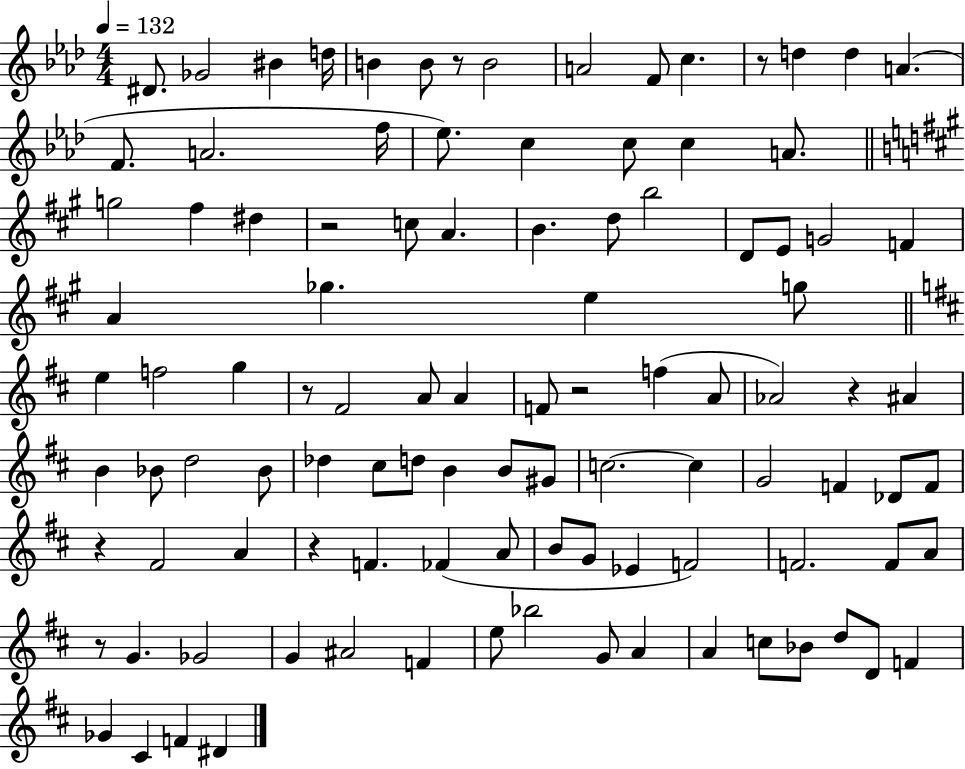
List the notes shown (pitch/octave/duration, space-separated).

D#4/e. Gb4/h B#4/q D5/s B4/q B4/e R/e B4/h A4/h F4/e C5/q. R/e D5/q D5/q A4/q. F4/e. A4/h. F5/s Eb5/e. C5/q C5/e C5/q A4/e. G5/h F#5/q D#5/q R/h C5/e A4/q. B4/q. D5/e B5/h D4/e E4/e G4/h F4/q A4/q Gb5/q. E5/q G5/e E5/q F5/h G5/q R/e F#4/h A4/e A4/q F4/e R/h F5/q A4/e Ab4/h R/q A#4/q B4/q Bb4/e D5/h Bb4/e Db5/q C#5/e D5/e B4/q B4/e G#4/e C5/h. C5/q G4/h F4/q Db4/e F4/e R/q F#4/h A4/q R/q F4/q. Fb4/q A4/e B4/e G4/e Eb4/q F4/h F4/h. F4/e A4/e R/e G4/q. Gb4/h G4/q A#4/h F4/q E5/e Bb5/h G4/e A4/q A4/q C5/e Bb4/e D5/e D4/e F4/q Gb4/q C#4/q F4/q D#4/q